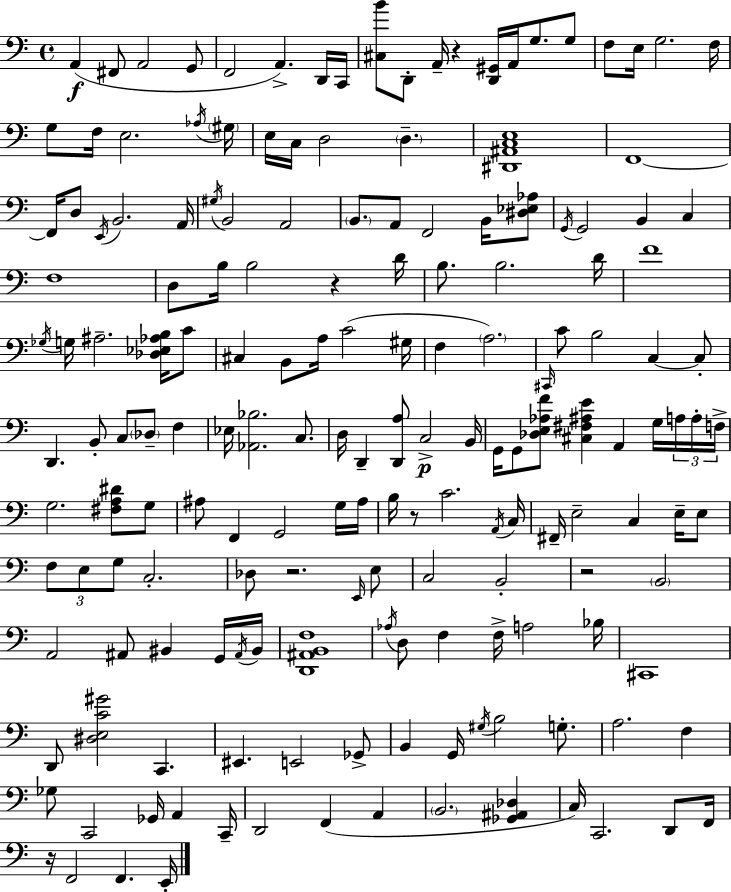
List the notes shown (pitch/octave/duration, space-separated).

A2/q F#2/e A2/h G2/e F2/h A2/q. D2/s C2/s [C#3,B4]/e D2/e A2/s R/q [D2,G#2]/s A2/s G3/e. G3/e F3/e E3/s G3/h. F3/s G3/e F3/s E3/h. {Ab3/s} G#3/s E3/s C3/s D3/h D3/q. [D#2,A#2,C3,E3]/w F2/w F2/s D3/e {E2/s} B2/h. A2/s {G#3/s} B2/h A2/h B2/e. A2/e F2/h B2/s [D#3,Eb3,Ab3]/e {G2/s} G2/h B2/q C3/q F3/w D3/e B3/s B3/h R/q D4/s B3/e. B3/h. D4/s F4/w {Gb3/s} G3/s A#3/h. [Db3,Eb3,Ab3,B3]/s C4/e C#3/q B2/e A3/s C4/h G#3/s F3/q A3/h. {C#2/s} C4/e B3/h C3/q C3/e D2/q. B2/e C3/e Db3/e F3/q Eb3/s [Ab2,Bb3]/h. C3/e. D3/s D2/q [D2,A3]/e C3/h B2/s G2/s G2/e [Db3,E3,Ab3,F4]/e [C#3,F#3,A#3,E4]/q A2/q G3/s 3(A3/s A3/s F3/s) G3/h. [F#3,A3,D#4]/e G3/e A#3/e F2/q G2/h G3/s A#3/s B3/s R/e C4/h. {A2/s} C3/s F#2/s E3/h C3/q E3/s E3/e 3(F3/e E3/e G3/e) C3/h. Db3/e R/h. {E2/s} E3/e C3/h B2/h R/h B2/h A2/h A#2/e B#2/q G2/s {A#2/s} B#2/s [D2,A#2,B2,F3]/w {Ab3/s} D3/e F3/q F3/s A3/h Bb3/s C#2/w D2/e [D#3,E3,C4,G#4]/h C2/q. E#2/q. E2/h Gb2/e B2/q G2/s {G#3/s} B3/h G3/e. A3/h. F3/q Gb3/e C2/h Gb2/s A2/q C2/s D2/h F2/q A2/q B2/h. [Gb2,A#2,Db3]/q C3/s C2/h. D2/e F2/s R/s F2/h F2/q. E2/s